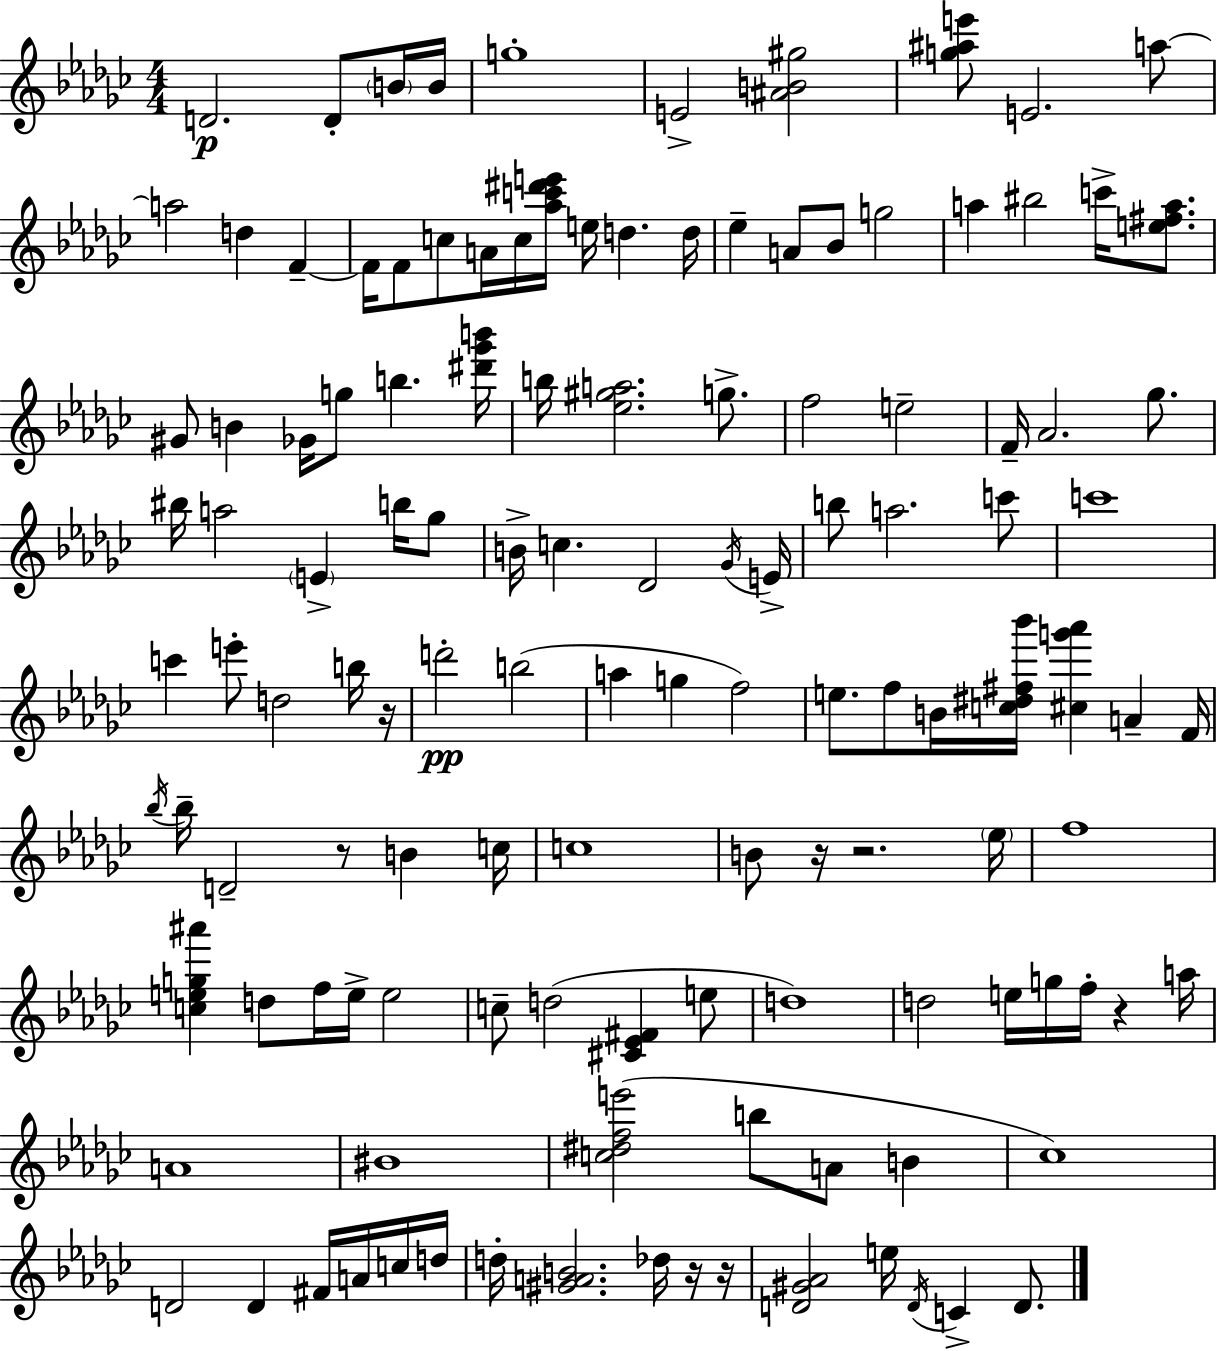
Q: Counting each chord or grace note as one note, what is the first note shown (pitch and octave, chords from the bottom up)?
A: D4